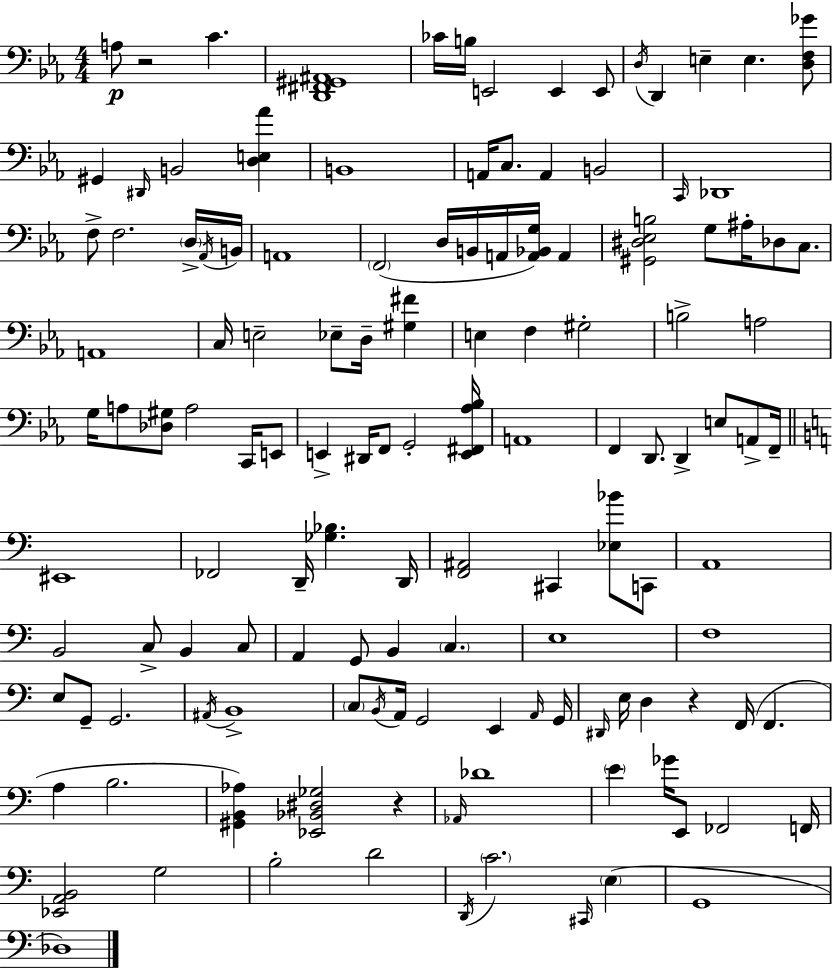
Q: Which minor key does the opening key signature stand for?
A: C minor